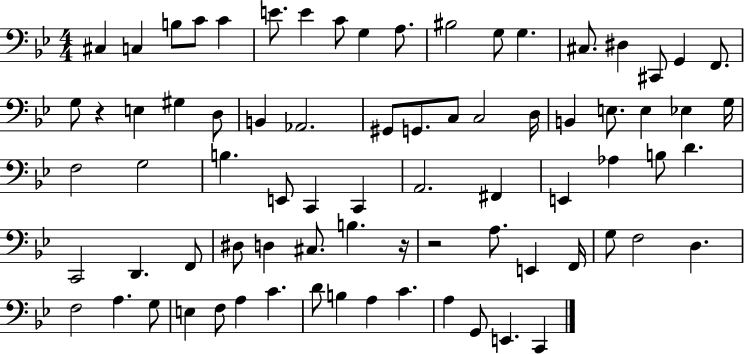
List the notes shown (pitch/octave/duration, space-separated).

C#3/q C3/q B3/e C4/e C4/q E4/e. E4/q C4/e G3/q A3/e. B#3/h G3/e G3/q. C#3/e. D#3/q C#2/e G2/q F2/e. G3/e R/q E3/q G#3/q D3/e B2/q Ab2/h. G#2/e G2/e. C3/e C3/h D3/s B2/q E3/e. E3/q Eb3/q G3/s F3/h G3/h B3/q. E2/e C2/q C2/q A2/h. F#2/q E2/q Ab3/q B3/e D4/q. C2/h D2/q. F2/e D#3/e D3/q C#3/e. B3/q. R/s R/h A3/e. E2/q F2/s G3/e F3/h D3/q. F3/h A3/q. G3/e E3/q F3/e A3/q C4/q. D4/e B3/q A3/q C4/q. A3/q G2/e E2/q. C2/q